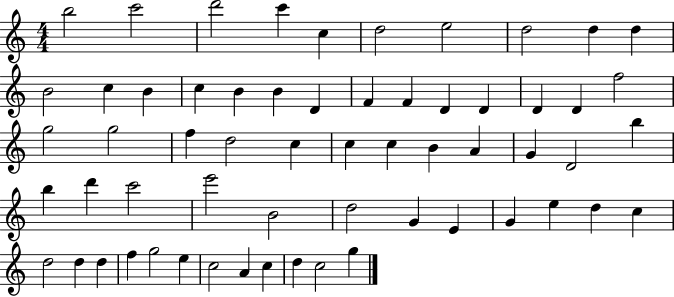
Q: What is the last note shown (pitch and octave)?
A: G5